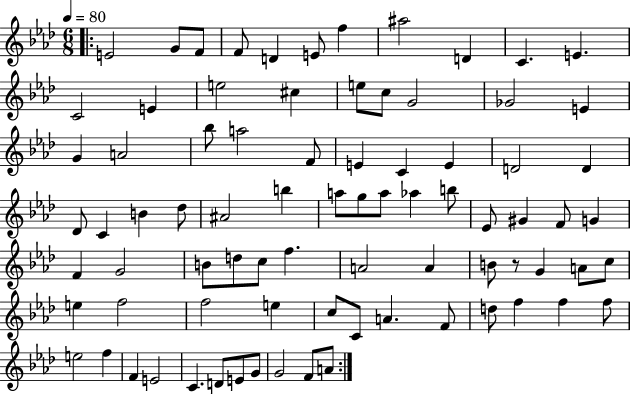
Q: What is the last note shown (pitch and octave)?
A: A4